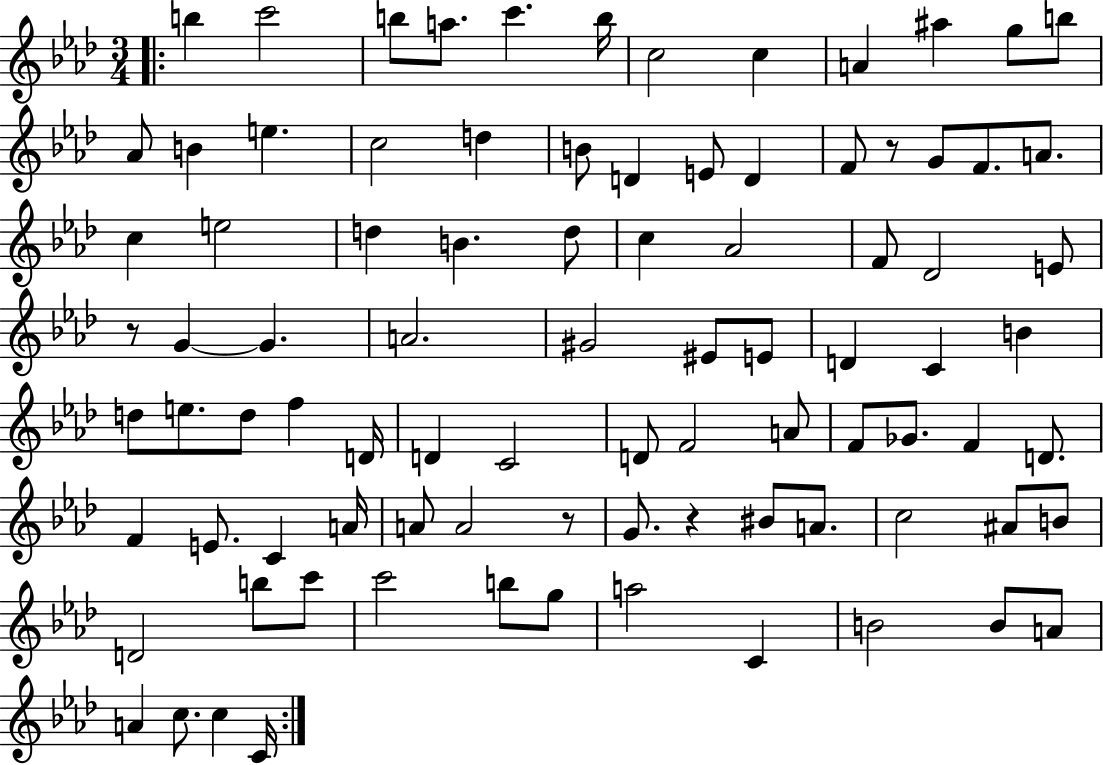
B5/q C6/h B5/e A5/e. C6/q. B5/s C5/h C5/q A4/q A#5/q G5/e B5/e Ab4/e B4/q E5/q. C5/h D5/q B4/e D4/q E4/e D4/q F4/e R/e G4/e F4/e. A4/e. C5/q E5/h D5/q B4/q. D5/e C5/q Ab4/h F4/e Db4/h E4/e R/e G4/q G4/q. A4/h. G#4/h E#4/e E4/e D4/q C4/q B4/q D5/e E5/e. D5/e F5/q D4/s D4/q C4/h D4/e F4/h A4/e F4/e Gb4/e. F4/q D4/e. F4/q E4/e. C4/q A4/s A4/e A4/h R/e G4/e. R/q B#4/e A4/e. C5/h A#4/e B4/e D4/h B5/e C6/e C6/h B5/e G5/e A5/h C4/q B4/h B4/e A4/e A4/q C5/e. C5/q C4/s